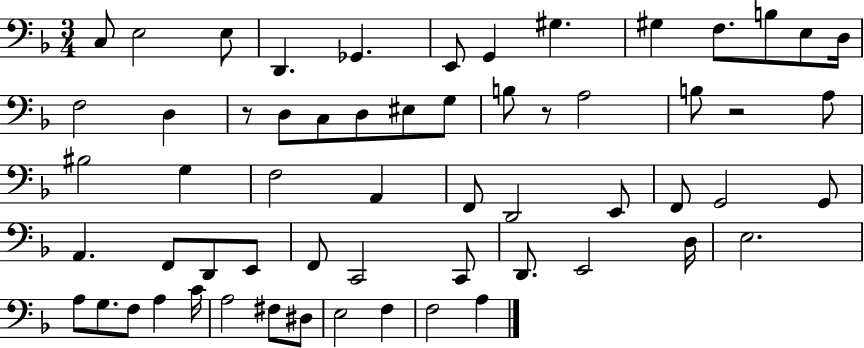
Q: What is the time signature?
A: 3/4